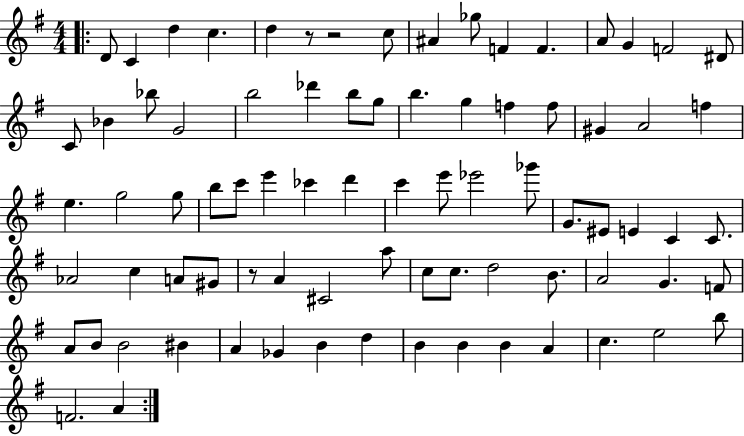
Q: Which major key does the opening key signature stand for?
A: G major